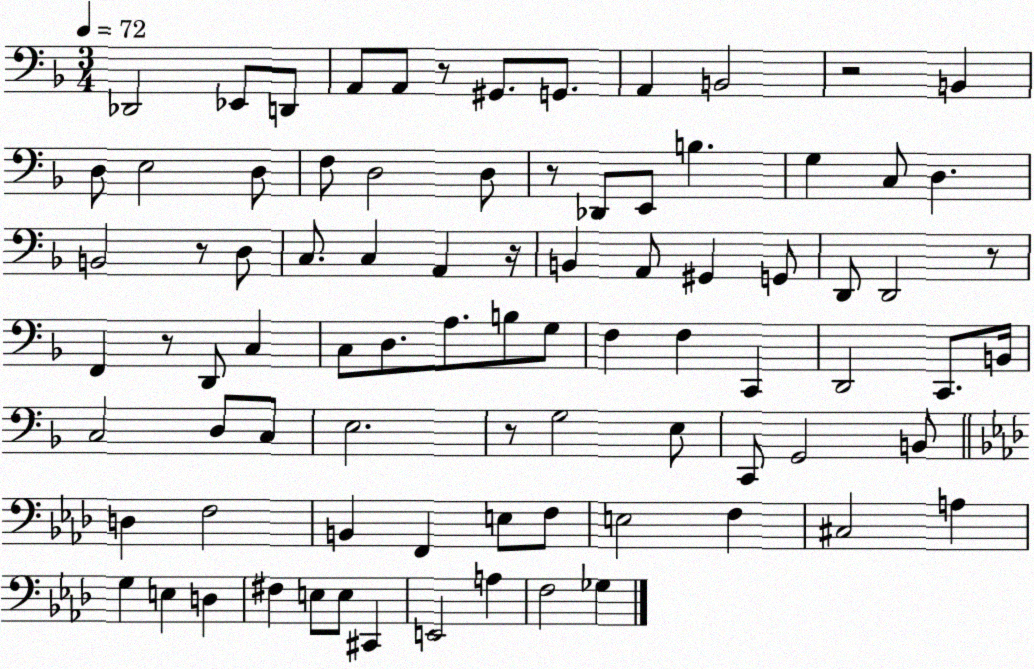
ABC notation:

X:1
T:
M:3/4
L:1/8
Q:1/4=72
K:F clef=bass
_D,,4 _E,, =D,, | A,, A,, z ^G,,3/2 =G,,3/2 | A,,2 =B,,4 | z4 =B,,2 |
D, E,4 D, | F, D,4 D, | z _D,, E,, =B,3 | G,2 C, D,3 |
=B,,4 z D, | C,3/2 C,2 A,,2 z/2 | =B,,2 A,, ^G,,2 =G,, | D,, D,,4 z |
F,,2 z D,, C,2 | C, D,3/2 A,3/2 =B, G, | F,2 F,2 C,,2 | D,,4 C,,3/2 =B,,/2 |
C,4 D, C, | E,6 | z G,4 E, | C,, G,,4 =B,, ||
K:Ab clef=bass
=D,2 F,4 | =B,,2 F,,2 =E, F, | =E,4 F,2 | ^C,4 =A,2 |
G,2 =E,2 =D,2 | ^F,2 =E, =E, ^C,,2 | =E,,4 =A,2 | F,4 _G,2 |]